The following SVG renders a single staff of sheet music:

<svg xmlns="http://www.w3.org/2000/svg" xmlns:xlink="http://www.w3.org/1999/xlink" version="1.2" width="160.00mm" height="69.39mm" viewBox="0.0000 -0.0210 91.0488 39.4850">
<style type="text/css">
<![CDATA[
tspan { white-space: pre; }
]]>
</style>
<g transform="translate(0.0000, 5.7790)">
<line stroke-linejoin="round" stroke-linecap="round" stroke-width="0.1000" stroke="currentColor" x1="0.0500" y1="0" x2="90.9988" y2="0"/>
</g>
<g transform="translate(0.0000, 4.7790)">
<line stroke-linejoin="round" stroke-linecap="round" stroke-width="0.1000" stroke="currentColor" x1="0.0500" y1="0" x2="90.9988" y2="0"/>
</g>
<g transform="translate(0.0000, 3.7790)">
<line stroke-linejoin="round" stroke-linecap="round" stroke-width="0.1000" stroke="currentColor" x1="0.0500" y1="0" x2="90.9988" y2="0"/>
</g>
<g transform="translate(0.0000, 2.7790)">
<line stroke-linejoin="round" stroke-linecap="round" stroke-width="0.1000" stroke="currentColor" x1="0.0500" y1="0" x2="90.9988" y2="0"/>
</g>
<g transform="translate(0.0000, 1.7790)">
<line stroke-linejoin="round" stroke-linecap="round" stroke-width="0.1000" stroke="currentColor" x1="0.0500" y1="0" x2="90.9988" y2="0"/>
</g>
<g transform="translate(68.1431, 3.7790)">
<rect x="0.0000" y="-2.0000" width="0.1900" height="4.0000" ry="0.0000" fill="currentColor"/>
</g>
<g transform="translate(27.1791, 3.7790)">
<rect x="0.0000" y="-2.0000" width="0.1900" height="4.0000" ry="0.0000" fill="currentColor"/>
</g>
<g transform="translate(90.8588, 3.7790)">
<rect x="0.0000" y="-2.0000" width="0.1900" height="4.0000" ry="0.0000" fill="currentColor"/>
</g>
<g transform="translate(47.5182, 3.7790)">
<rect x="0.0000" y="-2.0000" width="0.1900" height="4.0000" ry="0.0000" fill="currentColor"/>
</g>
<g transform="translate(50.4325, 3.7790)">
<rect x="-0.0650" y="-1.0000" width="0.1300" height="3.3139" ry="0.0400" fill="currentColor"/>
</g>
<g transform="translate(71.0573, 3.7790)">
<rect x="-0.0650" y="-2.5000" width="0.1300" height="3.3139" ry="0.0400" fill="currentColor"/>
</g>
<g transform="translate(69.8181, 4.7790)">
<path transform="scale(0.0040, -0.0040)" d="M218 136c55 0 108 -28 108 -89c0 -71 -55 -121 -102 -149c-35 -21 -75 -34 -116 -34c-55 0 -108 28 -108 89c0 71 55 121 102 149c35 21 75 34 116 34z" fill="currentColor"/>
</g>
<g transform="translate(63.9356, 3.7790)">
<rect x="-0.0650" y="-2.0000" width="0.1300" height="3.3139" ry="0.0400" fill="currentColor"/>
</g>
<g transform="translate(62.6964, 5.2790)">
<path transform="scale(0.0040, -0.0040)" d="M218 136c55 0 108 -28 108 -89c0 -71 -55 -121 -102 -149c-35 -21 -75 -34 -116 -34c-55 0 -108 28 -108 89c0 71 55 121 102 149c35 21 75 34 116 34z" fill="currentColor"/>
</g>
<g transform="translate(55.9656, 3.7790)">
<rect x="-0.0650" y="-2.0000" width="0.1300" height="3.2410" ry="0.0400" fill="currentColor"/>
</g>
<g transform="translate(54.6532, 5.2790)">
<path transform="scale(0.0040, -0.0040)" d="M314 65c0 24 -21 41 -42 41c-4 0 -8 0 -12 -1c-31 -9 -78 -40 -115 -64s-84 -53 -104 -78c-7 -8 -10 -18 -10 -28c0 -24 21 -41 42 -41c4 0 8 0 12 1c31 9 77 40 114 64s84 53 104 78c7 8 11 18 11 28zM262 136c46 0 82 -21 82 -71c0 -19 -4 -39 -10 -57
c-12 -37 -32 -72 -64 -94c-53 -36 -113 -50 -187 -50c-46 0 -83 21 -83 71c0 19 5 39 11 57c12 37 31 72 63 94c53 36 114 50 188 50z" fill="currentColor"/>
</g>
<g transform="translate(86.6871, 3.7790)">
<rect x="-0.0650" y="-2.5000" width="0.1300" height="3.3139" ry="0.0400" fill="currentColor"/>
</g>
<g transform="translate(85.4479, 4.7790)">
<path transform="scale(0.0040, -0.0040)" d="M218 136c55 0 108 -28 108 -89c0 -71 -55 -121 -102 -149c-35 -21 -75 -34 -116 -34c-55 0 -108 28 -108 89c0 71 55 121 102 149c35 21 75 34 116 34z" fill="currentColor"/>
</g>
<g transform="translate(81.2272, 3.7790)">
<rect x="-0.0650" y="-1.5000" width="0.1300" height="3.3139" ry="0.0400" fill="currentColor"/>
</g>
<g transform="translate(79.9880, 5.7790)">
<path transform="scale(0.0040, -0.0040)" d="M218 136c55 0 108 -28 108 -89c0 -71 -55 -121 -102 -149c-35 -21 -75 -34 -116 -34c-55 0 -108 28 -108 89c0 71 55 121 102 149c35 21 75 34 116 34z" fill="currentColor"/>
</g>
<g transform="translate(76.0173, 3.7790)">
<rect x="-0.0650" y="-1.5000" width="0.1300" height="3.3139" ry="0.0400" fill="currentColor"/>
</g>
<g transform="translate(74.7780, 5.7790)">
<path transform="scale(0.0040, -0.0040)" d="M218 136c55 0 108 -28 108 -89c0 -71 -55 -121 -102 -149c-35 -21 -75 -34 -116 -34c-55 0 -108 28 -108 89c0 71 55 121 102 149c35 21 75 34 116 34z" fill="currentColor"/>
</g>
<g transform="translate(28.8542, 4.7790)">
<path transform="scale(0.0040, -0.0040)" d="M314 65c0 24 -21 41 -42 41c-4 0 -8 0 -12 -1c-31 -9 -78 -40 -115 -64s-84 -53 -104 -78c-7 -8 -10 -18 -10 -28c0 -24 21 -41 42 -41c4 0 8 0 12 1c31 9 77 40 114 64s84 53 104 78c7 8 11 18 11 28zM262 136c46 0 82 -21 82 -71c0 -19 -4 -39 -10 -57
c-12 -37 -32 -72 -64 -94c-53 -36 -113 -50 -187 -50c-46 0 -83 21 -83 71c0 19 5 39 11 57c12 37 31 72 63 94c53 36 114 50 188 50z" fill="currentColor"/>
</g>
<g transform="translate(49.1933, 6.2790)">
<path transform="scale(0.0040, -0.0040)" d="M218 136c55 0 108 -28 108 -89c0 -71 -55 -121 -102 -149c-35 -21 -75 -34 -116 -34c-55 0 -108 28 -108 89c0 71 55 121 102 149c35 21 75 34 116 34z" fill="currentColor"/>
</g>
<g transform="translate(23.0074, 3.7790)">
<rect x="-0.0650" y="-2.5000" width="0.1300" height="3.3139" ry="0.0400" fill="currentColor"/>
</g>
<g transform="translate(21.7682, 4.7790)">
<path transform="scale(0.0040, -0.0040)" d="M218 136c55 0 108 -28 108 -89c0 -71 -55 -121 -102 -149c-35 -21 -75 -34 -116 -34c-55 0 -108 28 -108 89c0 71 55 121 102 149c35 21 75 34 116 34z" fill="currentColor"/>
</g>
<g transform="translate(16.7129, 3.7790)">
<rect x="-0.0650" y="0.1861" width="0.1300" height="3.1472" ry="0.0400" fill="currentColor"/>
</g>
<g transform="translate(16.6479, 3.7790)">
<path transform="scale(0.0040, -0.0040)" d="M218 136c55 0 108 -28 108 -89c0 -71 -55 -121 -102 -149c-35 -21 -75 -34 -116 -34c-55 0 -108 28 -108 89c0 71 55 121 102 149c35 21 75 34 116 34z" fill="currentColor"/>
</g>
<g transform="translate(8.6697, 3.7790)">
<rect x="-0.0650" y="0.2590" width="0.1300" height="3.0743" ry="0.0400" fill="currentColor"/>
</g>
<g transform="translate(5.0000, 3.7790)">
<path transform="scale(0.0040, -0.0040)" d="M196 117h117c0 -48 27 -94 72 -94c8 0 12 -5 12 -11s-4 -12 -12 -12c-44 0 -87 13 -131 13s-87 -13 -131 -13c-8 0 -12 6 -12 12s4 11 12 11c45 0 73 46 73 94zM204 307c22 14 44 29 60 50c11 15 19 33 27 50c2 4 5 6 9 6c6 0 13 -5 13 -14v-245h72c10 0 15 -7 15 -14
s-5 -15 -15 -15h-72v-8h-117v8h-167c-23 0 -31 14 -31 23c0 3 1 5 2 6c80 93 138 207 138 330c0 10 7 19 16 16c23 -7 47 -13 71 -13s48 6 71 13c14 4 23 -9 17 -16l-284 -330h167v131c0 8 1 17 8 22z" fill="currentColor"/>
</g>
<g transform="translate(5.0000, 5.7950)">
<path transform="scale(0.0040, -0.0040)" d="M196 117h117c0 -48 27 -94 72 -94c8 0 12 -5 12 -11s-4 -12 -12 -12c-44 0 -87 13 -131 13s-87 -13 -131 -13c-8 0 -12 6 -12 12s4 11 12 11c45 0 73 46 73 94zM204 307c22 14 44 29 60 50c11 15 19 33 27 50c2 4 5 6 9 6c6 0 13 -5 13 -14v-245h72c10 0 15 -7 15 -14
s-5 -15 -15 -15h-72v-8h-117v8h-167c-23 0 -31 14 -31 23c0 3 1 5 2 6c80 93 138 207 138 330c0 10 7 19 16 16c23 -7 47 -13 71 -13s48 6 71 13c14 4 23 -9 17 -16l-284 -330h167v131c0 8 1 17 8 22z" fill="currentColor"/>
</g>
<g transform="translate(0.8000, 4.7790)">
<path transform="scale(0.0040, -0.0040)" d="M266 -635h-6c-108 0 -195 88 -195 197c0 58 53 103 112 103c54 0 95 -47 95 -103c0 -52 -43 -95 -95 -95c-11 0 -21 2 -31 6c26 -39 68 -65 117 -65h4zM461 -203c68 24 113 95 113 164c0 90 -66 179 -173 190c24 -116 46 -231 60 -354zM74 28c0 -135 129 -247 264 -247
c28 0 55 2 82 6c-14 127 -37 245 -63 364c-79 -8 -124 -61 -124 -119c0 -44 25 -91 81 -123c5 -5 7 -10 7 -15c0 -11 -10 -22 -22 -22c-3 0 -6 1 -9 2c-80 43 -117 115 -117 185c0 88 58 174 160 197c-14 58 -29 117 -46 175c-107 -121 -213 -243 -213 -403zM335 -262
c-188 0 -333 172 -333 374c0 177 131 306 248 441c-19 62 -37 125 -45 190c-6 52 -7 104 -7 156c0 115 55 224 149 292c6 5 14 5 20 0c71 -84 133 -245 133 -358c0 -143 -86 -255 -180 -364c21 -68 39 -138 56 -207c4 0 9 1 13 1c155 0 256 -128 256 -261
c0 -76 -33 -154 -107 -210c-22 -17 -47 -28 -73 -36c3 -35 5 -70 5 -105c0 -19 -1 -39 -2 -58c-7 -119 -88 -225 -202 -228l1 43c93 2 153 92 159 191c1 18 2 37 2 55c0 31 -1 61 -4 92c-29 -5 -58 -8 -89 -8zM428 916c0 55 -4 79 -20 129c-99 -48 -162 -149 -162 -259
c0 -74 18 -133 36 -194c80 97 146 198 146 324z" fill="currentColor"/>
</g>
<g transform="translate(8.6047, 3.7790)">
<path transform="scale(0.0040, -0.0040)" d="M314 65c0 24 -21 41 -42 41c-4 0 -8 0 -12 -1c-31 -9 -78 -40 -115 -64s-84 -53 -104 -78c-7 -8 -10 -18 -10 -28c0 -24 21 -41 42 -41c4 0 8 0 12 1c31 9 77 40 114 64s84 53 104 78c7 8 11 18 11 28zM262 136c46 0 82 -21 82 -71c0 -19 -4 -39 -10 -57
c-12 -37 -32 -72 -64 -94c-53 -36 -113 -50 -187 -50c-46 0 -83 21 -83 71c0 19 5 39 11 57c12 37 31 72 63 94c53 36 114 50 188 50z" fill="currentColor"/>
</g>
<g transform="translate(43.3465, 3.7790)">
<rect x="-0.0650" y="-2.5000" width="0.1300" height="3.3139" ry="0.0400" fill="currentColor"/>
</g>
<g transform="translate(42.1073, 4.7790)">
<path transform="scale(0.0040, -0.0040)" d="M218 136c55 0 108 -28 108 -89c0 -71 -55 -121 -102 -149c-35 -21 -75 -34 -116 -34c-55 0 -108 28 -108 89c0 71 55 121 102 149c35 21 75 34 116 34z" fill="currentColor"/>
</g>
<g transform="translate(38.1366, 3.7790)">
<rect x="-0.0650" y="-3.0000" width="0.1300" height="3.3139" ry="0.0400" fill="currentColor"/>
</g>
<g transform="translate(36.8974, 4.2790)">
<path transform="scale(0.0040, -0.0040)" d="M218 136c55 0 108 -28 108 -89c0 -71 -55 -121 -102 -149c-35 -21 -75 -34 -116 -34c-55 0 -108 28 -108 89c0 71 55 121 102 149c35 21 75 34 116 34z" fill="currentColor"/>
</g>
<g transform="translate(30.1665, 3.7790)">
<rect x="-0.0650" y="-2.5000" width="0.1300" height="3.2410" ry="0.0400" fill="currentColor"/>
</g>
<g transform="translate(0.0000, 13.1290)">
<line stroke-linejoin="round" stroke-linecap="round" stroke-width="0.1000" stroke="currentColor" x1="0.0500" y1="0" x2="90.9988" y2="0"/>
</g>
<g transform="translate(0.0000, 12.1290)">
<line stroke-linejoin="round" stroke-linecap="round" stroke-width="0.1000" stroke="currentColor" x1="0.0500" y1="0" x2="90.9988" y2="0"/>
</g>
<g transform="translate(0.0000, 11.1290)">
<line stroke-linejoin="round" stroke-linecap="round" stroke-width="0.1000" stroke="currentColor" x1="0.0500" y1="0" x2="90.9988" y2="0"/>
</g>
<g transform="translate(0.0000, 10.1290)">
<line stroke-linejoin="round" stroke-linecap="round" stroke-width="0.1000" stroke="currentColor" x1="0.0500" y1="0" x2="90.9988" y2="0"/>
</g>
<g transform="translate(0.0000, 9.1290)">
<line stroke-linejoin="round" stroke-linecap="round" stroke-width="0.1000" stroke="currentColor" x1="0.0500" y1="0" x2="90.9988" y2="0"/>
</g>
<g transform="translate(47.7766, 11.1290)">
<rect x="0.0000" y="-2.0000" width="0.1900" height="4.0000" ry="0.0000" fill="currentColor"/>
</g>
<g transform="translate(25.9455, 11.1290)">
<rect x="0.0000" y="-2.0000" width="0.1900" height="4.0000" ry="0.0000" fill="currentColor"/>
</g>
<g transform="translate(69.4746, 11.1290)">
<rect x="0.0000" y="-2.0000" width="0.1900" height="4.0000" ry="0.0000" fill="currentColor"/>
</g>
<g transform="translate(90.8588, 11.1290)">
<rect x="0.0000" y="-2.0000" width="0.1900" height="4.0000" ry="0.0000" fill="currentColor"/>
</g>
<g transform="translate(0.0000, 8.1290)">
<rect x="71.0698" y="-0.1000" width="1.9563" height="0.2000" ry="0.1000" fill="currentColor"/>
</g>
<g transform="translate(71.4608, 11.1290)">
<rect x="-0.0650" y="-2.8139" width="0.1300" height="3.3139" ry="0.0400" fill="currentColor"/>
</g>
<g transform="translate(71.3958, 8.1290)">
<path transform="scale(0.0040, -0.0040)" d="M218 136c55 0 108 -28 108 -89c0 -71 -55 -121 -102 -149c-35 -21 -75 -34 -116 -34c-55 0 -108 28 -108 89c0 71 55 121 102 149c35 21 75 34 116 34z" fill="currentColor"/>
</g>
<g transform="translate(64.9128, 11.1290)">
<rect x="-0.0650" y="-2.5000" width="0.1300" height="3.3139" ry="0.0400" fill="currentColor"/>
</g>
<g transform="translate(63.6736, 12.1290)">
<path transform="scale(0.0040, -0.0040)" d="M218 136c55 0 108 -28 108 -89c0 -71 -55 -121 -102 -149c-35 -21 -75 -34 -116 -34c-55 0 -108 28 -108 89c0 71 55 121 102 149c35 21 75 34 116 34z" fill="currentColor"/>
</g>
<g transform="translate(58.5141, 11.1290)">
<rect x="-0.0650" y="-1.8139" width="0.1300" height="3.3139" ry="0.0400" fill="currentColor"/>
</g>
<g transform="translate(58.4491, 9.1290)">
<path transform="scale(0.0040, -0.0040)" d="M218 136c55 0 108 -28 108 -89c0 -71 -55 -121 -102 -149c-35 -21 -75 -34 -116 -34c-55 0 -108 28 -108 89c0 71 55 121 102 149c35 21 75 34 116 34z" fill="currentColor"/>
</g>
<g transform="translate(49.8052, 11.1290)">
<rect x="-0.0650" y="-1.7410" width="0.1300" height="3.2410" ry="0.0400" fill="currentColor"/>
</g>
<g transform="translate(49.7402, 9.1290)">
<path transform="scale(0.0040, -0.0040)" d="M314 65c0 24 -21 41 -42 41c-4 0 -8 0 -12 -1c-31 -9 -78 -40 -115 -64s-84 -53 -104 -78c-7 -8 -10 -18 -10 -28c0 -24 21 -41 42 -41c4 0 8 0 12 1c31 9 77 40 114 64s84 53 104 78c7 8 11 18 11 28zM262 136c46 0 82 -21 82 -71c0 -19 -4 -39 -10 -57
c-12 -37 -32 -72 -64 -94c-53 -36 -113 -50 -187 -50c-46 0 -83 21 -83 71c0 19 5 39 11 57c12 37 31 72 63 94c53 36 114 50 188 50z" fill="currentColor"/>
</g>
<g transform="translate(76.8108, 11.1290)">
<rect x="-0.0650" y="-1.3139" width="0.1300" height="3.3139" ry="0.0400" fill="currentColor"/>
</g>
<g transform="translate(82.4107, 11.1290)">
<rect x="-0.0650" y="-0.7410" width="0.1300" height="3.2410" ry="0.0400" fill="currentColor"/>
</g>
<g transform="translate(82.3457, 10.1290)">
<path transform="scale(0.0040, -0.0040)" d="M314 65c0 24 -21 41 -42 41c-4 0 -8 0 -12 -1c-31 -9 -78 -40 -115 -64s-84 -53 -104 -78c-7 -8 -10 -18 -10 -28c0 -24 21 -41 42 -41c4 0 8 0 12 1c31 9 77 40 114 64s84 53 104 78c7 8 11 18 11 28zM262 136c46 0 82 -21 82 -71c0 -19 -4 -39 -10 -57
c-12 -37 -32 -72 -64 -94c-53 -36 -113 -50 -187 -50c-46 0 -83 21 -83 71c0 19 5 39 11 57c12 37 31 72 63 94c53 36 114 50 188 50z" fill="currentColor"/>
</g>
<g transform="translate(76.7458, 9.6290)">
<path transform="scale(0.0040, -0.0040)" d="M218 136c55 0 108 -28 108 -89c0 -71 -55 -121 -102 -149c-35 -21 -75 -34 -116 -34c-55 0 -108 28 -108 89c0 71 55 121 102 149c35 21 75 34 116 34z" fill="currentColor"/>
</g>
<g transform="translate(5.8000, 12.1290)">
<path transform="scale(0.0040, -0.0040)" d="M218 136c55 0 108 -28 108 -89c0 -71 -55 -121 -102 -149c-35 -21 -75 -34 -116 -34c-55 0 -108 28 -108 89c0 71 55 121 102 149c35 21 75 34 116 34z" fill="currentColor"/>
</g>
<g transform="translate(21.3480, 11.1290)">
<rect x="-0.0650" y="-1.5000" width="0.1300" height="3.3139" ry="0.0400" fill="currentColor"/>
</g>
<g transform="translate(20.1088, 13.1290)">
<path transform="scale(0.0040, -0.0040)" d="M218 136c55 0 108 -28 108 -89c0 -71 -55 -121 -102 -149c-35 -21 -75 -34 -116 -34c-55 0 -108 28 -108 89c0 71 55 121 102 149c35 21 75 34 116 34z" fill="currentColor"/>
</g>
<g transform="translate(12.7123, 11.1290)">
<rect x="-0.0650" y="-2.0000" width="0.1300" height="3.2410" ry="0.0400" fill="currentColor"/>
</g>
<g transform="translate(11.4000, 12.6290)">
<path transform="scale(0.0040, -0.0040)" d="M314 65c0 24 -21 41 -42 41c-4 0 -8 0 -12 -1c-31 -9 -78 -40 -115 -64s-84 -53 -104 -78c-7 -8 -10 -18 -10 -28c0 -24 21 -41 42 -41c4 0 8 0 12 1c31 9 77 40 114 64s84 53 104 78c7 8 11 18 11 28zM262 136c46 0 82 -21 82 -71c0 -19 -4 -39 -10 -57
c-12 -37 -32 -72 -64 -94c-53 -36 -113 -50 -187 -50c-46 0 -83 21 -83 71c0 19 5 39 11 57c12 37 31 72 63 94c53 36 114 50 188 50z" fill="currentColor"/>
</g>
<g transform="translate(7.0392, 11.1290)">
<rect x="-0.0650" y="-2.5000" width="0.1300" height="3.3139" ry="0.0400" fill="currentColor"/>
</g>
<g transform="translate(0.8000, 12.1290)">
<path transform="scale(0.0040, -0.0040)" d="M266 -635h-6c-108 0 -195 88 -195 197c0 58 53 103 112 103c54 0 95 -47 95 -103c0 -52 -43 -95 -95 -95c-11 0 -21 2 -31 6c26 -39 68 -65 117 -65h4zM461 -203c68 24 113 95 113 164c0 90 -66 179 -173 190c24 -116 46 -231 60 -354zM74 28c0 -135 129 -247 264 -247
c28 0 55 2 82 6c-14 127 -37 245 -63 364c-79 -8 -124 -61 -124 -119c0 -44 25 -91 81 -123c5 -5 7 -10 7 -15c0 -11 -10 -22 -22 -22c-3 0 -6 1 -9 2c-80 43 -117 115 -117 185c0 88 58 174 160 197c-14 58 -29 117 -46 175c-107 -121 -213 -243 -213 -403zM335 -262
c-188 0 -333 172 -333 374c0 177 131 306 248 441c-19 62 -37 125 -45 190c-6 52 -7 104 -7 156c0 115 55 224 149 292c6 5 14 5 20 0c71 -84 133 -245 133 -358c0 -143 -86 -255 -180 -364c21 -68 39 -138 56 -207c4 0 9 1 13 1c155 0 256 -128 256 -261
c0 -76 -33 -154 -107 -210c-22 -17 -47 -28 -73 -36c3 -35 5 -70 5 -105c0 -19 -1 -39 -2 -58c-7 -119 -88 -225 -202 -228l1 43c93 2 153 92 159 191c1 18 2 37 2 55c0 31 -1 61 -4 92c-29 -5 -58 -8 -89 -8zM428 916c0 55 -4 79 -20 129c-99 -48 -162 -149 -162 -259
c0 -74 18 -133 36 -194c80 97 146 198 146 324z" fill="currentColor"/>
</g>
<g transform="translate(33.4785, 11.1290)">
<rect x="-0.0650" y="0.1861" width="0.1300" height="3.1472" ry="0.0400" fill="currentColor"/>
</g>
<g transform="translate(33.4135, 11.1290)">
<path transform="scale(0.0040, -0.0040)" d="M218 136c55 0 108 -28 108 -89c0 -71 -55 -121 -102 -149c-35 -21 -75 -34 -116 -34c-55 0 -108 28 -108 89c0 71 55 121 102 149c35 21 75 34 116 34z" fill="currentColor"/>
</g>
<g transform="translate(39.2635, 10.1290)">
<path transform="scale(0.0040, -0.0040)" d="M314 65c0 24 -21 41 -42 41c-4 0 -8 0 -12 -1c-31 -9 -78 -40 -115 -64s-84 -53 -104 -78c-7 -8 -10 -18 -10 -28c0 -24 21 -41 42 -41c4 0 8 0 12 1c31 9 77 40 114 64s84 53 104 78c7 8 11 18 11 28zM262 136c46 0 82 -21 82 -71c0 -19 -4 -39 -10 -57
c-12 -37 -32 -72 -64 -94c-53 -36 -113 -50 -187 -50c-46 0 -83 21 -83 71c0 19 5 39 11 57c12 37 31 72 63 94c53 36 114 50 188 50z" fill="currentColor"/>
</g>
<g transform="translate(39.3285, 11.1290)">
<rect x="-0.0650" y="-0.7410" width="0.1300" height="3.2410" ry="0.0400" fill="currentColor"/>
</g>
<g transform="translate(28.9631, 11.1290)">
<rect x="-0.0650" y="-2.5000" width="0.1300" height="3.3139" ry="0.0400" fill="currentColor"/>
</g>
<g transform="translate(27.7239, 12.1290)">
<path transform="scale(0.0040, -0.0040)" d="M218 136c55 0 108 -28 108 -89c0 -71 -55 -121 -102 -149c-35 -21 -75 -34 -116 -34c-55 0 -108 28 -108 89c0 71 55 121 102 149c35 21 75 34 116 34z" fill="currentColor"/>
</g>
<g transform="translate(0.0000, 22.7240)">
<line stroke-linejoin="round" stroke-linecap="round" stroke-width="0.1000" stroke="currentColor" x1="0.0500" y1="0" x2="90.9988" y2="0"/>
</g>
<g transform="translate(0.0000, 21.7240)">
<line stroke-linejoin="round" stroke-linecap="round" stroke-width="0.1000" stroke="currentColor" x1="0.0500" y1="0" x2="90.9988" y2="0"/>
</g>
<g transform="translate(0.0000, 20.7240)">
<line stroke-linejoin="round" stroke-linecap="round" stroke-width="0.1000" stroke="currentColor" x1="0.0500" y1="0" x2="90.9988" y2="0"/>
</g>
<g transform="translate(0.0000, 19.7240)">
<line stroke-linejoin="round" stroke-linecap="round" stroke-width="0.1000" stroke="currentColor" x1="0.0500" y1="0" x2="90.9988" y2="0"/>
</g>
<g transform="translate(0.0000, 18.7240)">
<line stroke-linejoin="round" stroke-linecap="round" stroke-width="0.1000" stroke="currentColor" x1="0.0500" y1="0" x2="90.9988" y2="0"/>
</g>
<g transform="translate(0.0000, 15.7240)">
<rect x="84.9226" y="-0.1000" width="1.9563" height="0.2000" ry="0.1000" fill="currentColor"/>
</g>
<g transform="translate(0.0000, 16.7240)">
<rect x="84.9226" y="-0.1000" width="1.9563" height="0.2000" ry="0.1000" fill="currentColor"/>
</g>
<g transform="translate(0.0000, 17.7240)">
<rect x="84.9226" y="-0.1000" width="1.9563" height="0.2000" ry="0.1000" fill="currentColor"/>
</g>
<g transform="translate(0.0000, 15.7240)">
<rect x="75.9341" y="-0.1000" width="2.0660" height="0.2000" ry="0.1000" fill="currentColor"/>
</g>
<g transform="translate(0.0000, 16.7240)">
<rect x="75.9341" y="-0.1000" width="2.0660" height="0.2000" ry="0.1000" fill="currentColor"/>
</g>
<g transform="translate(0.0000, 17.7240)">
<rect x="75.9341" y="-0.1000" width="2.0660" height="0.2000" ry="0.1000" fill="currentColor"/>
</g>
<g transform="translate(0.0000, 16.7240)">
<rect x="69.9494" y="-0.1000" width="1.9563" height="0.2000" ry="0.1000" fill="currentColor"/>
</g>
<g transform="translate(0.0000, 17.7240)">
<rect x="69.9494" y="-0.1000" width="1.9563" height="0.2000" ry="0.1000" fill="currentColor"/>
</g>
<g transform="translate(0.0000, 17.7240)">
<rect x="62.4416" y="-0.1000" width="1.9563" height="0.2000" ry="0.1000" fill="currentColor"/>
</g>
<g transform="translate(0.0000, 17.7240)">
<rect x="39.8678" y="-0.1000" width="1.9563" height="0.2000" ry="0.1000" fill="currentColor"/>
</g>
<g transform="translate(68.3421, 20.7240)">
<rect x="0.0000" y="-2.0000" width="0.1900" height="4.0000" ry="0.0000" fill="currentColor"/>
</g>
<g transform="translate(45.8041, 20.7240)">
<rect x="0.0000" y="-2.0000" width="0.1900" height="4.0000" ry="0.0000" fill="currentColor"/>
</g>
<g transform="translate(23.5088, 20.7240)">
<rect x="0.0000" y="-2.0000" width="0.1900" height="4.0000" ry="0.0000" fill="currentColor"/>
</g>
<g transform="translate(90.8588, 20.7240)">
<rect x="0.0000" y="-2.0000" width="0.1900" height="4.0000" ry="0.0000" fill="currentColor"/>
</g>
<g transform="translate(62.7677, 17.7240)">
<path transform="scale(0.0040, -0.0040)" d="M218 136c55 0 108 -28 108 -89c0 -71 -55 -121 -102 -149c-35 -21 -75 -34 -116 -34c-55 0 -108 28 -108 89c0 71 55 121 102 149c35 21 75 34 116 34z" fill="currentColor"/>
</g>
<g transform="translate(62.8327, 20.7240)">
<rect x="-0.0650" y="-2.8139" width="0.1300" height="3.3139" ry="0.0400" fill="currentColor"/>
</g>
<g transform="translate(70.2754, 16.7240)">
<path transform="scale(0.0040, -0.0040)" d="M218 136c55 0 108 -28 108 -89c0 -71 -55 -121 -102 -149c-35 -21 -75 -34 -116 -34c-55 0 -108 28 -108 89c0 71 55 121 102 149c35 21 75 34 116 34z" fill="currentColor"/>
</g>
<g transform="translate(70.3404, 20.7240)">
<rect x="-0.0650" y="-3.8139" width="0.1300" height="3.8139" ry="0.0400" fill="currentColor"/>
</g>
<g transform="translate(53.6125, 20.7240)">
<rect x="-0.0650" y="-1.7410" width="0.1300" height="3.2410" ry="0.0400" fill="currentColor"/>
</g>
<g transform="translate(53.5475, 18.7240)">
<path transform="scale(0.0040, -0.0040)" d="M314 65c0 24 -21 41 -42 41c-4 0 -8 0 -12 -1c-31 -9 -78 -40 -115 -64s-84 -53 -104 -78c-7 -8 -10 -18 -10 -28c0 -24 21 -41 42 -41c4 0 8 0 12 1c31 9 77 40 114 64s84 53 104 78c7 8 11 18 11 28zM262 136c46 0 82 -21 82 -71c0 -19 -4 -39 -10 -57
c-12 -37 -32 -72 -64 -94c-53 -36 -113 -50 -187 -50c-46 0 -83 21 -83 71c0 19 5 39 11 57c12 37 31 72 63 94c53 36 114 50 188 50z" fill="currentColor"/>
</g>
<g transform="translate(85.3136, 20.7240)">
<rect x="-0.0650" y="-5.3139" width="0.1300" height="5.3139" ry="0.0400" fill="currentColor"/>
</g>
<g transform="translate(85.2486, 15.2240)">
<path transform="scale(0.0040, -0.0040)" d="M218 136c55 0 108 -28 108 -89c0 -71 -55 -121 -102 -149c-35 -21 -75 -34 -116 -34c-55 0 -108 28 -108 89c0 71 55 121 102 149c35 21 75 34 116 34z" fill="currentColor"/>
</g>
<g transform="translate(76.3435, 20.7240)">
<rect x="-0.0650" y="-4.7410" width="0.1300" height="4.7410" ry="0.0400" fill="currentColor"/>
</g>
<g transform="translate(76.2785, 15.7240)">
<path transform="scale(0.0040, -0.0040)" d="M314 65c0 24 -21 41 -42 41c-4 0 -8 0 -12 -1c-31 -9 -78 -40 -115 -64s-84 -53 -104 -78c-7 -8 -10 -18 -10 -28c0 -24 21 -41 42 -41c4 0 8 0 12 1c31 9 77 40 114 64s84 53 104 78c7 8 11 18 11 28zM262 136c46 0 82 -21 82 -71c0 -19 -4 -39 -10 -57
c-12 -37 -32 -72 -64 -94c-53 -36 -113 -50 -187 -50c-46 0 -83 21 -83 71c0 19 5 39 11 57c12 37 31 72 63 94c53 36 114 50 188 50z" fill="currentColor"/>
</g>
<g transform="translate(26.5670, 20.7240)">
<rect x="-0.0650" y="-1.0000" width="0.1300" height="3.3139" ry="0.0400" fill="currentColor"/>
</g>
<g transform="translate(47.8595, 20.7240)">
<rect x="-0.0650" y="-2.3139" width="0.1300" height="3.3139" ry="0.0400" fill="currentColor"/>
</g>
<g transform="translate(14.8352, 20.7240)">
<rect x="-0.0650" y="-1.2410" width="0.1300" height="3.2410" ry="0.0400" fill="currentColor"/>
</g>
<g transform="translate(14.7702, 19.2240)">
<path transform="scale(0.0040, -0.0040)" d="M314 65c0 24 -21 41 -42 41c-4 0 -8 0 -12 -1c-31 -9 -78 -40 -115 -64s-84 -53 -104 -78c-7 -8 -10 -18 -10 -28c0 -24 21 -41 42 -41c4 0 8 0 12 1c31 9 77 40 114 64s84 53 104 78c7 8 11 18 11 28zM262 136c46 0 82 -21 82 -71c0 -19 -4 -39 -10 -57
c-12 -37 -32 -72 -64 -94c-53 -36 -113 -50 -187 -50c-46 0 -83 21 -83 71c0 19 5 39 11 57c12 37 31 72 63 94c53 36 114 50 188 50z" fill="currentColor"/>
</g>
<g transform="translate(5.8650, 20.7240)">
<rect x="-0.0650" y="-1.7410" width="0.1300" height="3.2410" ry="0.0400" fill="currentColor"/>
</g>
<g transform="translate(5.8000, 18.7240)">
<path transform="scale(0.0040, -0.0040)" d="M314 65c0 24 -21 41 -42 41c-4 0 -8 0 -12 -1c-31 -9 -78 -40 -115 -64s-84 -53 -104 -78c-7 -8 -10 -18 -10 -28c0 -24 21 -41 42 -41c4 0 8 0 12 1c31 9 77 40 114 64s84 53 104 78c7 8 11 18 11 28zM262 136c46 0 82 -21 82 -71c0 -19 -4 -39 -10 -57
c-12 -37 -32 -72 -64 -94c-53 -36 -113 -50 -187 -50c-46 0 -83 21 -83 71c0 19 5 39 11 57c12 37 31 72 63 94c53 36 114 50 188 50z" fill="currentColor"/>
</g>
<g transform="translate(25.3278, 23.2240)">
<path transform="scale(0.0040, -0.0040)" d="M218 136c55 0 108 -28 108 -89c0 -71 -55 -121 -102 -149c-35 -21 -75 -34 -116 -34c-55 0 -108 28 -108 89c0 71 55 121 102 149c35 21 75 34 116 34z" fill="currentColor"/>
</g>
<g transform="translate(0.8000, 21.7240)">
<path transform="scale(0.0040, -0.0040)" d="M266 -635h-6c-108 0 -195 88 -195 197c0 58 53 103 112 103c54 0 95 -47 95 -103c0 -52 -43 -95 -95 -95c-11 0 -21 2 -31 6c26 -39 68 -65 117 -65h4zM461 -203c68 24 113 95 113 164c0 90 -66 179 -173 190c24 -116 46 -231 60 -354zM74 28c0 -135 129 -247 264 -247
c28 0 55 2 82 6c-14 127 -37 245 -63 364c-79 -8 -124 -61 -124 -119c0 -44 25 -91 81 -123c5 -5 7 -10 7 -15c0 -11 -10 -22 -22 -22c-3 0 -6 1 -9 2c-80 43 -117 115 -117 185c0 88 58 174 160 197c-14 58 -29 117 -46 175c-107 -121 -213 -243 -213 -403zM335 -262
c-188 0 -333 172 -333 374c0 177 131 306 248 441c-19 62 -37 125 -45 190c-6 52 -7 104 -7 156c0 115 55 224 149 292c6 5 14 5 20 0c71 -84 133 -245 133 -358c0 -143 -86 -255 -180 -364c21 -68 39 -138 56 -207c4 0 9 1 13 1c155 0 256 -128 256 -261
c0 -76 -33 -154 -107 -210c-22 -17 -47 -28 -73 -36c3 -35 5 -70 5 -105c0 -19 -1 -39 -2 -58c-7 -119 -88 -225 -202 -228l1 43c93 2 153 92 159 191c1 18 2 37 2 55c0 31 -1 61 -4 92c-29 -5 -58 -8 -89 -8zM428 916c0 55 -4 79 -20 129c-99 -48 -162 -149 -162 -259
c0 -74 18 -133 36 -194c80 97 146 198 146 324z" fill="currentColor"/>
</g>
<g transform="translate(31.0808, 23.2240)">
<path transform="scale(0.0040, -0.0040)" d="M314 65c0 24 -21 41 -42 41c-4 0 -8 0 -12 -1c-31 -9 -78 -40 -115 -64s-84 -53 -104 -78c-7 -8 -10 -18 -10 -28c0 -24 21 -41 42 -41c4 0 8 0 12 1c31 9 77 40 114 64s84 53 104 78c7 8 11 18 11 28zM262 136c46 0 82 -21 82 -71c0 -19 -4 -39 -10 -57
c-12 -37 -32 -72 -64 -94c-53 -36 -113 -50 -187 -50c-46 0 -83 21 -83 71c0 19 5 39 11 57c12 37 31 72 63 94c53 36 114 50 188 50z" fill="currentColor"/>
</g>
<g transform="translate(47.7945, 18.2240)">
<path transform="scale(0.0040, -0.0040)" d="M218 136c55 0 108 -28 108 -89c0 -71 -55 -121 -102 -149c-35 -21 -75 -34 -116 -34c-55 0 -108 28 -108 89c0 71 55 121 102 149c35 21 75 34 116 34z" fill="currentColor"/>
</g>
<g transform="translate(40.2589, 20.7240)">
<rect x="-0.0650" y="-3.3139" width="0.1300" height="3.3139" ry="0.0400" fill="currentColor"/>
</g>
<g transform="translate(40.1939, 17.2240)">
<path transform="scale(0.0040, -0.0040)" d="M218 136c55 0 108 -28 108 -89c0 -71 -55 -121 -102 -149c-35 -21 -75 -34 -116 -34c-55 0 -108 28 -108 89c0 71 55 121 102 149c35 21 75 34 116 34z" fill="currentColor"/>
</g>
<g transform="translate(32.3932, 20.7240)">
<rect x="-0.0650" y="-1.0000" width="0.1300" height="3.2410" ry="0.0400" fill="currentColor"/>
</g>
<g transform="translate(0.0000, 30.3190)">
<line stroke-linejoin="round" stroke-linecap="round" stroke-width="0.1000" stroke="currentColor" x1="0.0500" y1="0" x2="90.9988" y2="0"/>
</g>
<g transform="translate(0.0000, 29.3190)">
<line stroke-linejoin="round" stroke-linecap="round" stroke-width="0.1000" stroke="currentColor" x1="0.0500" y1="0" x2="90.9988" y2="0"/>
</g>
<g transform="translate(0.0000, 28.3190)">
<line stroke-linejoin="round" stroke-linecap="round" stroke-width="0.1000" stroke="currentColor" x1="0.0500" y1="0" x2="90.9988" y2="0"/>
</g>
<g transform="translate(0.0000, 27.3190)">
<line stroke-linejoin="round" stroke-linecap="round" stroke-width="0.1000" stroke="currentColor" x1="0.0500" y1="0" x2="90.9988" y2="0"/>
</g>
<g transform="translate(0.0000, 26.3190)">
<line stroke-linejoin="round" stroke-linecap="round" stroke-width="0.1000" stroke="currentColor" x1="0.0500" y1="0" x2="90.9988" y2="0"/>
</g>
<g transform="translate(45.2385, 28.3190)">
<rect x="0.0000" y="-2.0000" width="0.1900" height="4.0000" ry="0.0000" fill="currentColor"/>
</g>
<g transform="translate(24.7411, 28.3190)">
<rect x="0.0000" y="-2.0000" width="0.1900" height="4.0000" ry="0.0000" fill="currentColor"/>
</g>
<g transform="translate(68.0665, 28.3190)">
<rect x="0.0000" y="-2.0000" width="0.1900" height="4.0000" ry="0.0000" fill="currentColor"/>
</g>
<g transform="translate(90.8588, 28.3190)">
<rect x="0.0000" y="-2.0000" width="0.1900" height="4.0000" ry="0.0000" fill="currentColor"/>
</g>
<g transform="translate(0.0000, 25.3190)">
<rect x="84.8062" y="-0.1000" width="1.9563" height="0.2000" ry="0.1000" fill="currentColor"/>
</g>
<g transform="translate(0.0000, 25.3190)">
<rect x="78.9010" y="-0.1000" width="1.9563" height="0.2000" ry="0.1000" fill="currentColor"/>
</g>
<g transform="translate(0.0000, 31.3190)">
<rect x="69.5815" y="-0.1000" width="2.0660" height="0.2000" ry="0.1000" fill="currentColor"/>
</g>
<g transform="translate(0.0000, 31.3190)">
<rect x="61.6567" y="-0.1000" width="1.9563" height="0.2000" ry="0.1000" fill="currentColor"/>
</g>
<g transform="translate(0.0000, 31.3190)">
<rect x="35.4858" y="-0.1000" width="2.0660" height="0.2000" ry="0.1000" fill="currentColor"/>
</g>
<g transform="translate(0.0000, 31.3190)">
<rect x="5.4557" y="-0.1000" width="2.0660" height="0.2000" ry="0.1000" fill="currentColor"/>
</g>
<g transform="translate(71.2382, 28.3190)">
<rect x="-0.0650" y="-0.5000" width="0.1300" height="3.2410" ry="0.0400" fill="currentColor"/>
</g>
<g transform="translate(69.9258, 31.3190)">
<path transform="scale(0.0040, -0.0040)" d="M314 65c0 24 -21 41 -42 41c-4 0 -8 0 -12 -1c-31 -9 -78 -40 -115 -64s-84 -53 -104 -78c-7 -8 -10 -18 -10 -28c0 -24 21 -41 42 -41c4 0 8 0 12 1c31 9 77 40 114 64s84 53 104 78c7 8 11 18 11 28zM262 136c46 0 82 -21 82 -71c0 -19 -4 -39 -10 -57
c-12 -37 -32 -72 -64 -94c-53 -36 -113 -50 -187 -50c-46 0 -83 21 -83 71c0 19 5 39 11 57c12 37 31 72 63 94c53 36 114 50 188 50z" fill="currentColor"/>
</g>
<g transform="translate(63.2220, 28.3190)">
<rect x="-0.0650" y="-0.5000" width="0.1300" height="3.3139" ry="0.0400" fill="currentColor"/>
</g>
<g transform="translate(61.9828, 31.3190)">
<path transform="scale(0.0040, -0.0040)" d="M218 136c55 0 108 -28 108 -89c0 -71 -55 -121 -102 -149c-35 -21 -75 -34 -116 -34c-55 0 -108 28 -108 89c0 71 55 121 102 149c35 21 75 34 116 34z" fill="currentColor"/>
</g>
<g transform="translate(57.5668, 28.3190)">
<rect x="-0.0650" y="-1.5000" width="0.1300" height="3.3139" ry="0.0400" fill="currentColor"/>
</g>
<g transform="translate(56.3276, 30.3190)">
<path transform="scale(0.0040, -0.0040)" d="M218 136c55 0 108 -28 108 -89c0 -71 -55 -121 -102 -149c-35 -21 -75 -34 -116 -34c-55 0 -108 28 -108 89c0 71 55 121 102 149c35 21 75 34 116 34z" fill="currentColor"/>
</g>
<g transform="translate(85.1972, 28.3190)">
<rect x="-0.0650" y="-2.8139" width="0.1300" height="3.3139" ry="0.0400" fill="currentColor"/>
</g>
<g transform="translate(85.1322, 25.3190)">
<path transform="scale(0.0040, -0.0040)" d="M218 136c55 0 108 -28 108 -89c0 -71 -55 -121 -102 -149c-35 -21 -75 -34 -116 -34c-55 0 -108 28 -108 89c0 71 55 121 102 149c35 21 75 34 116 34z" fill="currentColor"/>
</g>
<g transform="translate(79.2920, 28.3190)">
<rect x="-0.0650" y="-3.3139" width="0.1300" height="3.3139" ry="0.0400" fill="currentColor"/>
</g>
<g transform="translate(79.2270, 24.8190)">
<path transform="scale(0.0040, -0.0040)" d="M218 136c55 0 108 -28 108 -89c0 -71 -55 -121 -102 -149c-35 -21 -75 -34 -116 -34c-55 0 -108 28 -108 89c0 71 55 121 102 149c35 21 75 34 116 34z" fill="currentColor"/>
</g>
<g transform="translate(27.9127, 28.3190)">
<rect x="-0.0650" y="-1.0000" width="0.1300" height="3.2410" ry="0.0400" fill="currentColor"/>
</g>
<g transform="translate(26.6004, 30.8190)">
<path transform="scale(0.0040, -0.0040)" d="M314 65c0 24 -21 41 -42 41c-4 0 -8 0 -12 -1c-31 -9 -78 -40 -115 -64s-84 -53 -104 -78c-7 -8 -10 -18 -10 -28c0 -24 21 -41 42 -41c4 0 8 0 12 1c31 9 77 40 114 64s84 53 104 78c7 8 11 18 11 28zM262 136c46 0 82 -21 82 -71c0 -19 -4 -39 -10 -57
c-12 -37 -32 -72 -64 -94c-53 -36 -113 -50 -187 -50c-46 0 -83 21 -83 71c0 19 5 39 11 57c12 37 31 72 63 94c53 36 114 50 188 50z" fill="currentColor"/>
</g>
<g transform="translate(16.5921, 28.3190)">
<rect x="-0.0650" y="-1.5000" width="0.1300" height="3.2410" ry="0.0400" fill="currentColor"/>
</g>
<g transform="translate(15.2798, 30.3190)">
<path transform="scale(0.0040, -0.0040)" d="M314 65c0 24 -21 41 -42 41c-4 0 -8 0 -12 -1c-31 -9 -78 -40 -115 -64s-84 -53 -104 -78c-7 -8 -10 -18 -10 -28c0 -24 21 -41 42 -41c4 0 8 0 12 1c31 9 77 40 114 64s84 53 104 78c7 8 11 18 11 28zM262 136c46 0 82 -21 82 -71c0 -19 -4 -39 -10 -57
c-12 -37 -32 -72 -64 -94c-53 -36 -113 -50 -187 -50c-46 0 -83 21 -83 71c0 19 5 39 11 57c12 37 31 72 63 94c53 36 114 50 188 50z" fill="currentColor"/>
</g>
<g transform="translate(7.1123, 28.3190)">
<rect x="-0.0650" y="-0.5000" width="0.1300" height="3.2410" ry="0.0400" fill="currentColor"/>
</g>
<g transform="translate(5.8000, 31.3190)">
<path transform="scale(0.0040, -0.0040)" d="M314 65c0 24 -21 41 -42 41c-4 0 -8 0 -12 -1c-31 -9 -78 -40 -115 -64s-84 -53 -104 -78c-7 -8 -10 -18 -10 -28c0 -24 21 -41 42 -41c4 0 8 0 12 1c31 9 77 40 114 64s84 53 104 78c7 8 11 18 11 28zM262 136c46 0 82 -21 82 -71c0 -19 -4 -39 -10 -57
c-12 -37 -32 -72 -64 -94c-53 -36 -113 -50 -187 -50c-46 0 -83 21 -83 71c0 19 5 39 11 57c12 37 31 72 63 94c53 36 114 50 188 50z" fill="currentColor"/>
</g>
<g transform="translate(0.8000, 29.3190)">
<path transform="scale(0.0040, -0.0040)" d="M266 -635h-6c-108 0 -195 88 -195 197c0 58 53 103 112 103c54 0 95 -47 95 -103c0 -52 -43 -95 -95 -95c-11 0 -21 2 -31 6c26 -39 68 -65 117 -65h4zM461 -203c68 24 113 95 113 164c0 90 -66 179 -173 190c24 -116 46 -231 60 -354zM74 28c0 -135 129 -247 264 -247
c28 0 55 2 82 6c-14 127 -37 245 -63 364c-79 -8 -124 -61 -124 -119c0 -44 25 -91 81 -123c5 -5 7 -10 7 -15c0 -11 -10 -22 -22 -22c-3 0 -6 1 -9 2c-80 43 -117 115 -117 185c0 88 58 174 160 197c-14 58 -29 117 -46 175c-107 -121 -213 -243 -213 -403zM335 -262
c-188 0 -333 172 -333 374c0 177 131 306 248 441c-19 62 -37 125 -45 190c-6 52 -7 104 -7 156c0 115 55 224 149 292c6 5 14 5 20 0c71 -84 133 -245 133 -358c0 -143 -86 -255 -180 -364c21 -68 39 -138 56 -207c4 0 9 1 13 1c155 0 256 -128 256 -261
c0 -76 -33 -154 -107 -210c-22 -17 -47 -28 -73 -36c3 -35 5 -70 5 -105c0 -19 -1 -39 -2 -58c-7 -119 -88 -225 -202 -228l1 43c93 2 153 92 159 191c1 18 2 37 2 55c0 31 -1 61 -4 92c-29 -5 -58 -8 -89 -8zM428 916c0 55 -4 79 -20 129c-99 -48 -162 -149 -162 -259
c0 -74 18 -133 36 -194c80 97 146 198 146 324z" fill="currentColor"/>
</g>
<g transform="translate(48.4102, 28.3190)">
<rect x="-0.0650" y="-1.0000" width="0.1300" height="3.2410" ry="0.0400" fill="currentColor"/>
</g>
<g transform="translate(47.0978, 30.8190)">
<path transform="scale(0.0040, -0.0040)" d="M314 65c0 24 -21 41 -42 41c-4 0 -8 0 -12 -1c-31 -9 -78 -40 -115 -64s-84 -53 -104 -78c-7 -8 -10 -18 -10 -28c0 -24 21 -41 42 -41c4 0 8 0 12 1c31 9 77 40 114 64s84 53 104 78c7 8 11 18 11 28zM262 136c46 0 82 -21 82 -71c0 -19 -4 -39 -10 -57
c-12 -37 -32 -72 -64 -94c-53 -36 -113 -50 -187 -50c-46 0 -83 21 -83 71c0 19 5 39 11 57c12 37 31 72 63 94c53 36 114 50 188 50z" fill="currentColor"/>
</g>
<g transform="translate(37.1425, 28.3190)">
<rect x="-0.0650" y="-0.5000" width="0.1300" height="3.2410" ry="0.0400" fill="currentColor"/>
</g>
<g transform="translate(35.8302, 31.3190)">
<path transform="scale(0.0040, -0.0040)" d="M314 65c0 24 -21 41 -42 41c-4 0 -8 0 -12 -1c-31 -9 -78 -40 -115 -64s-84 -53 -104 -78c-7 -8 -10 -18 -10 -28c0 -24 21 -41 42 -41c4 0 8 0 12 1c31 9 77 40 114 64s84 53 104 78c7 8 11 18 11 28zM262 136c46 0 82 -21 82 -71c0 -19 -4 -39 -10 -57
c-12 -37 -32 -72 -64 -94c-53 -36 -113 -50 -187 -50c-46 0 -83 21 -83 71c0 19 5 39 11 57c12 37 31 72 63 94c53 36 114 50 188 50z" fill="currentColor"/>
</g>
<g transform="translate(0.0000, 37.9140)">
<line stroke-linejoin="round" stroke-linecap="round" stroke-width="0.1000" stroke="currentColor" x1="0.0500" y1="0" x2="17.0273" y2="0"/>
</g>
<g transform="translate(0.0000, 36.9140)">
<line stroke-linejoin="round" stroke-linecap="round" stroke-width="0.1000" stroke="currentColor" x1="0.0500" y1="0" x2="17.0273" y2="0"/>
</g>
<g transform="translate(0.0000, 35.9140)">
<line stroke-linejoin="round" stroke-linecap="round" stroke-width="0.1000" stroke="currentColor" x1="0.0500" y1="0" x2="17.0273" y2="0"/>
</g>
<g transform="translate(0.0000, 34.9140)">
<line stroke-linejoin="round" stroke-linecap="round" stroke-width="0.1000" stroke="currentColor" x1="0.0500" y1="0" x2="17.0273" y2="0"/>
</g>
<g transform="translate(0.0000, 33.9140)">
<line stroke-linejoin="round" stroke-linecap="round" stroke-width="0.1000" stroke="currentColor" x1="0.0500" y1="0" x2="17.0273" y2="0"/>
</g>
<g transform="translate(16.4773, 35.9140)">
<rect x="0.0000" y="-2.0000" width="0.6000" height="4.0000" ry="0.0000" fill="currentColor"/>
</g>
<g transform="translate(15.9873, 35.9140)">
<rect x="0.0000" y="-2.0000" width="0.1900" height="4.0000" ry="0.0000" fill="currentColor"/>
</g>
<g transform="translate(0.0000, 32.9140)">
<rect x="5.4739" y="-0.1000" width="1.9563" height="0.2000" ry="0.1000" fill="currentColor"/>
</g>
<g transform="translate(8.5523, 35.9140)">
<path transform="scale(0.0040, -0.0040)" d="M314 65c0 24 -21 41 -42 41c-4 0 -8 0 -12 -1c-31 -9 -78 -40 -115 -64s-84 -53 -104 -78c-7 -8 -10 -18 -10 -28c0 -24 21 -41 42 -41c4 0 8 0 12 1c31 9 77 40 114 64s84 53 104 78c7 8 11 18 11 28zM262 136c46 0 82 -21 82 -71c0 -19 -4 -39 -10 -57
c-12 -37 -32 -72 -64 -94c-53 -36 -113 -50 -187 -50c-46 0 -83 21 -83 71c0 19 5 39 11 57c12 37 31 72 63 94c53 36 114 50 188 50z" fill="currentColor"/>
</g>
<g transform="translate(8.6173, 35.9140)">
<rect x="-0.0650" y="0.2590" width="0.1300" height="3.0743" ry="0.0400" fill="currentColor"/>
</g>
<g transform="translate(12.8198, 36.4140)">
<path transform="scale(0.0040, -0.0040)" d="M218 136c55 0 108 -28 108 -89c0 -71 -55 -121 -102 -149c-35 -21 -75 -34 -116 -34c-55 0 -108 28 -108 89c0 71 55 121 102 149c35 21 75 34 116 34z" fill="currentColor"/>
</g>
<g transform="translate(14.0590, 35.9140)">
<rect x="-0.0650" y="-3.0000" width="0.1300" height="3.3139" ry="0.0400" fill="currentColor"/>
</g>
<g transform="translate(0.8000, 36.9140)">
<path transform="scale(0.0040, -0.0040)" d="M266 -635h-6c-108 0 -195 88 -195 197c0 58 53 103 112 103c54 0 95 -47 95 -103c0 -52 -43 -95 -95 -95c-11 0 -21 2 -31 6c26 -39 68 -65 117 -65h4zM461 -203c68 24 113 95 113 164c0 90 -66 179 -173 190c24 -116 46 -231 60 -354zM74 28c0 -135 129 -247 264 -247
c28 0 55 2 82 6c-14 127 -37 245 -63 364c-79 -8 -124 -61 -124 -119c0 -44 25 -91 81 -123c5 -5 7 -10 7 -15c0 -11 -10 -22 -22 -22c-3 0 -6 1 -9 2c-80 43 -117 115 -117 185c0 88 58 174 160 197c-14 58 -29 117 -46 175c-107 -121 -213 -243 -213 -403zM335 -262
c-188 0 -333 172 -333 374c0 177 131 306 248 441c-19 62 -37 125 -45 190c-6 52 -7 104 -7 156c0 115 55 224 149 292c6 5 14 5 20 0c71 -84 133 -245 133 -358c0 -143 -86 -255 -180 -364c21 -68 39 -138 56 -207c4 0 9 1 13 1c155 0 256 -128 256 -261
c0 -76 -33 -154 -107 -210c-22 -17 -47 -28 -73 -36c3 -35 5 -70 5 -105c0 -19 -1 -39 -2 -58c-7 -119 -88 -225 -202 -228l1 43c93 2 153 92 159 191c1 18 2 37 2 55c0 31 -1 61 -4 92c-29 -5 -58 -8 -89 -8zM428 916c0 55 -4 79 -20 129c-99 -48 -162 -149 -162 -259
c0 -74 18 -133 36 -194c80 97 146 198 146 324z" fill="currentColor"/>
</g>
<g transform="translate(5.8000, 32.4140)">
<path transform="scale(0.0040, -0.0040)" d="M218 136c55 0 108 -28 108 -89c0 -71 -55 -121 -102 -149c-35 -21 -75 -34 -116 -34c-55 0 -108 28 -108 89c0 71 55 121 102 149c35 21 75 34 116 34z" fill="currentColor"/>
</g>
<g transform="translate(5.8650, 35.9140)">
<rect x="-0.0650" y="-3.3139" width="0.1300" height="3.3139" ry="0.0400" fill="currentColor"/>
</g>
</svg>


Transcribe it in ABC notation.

X:1
T:
M:4/4
L:1/8
K:C
B4 B2 G2 | G4 A2 G2 | D2 F4 F2 | G2 E2 E2 G2 |
G2 F4 E2 | G2 B2 d4 | f4 f2 G2 | a2 e2 d4 |
f4 e4 | D2 D4 b2 | g2 f4 a2 | c'2 e'4 f'2 |
C4 E4 | D4 C4 | D4 E2 C2 | C4 b2 a2 |
b2 B4 A2 |]